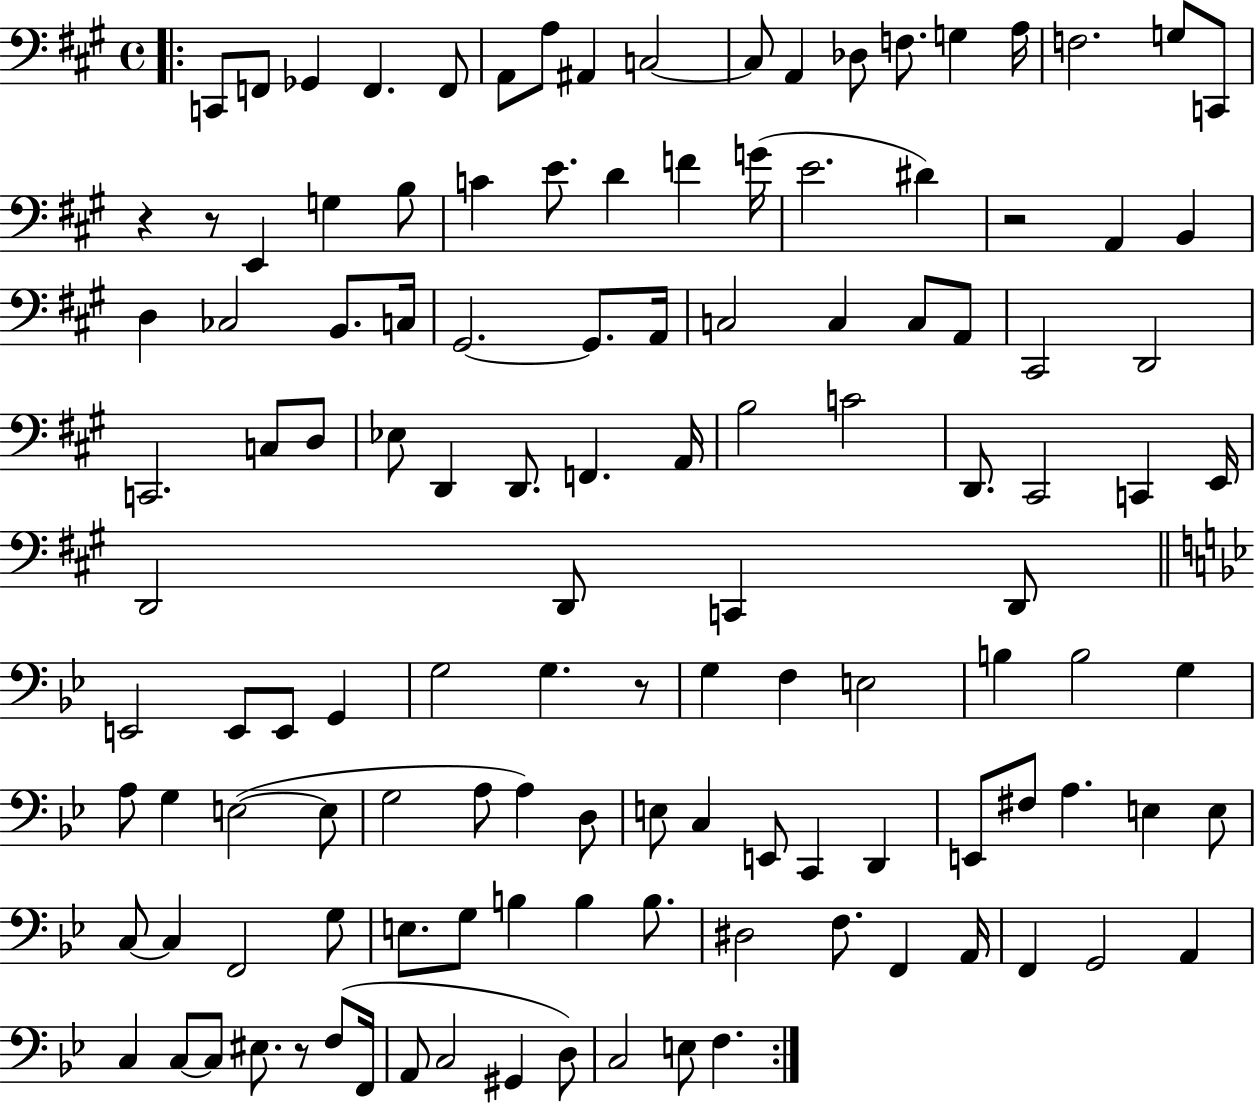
{
  \clef bass
  \time 4/4
  \defaultTimeSignature
  \key a \major
  \repeat volta 2 { \bar ".|:" c,8 f,8 ges,4 f,4. f,8 | a,8 a8 ais,4 c2~ | c8 a,4 des8 f8. g4 a16 | f2. g8 c,8 | \break r4 r8 e,4 g4 b8 | c'4 e'8. d'4 f'4 g'16( | e'2. dis'4) | r2 a,4 b,4 | \break d4 ces2 b,8. c16 | gis,2.~ gis,8. a,16 | c2 c4 c8 a,8 | cis,2 d,2 | \break c,2. c8 d8 | ees8 d,4 d,8. f,4. a,16 | b2 c'2 | d,8. cis,2 c,4 e,16 | \break d,2 d,8 c,4 d,8 | \bar "||" \break \key bes \major e,2 e,8 e,8 g,4 | g2 g4. r8 | g4 f4 e2 | b4 b2 g4 | \break a8 g4 e2~( e8 | g2 a8 a4) d8 | e8 c4 e,8 c,4 d,4 | e,8 fis8 a4. e4 e8 | \break c8~ c4 f,2 g8 | e8. g8 b4 b4 b8. | dis2 f8. f,4 a,16 | f,4 g,2 a,4 | \break c4 c8~ c8 eis8. r8 f8( f,16 | a,8 c2 gis,4 d8) | c2 e8 f4. | }
}